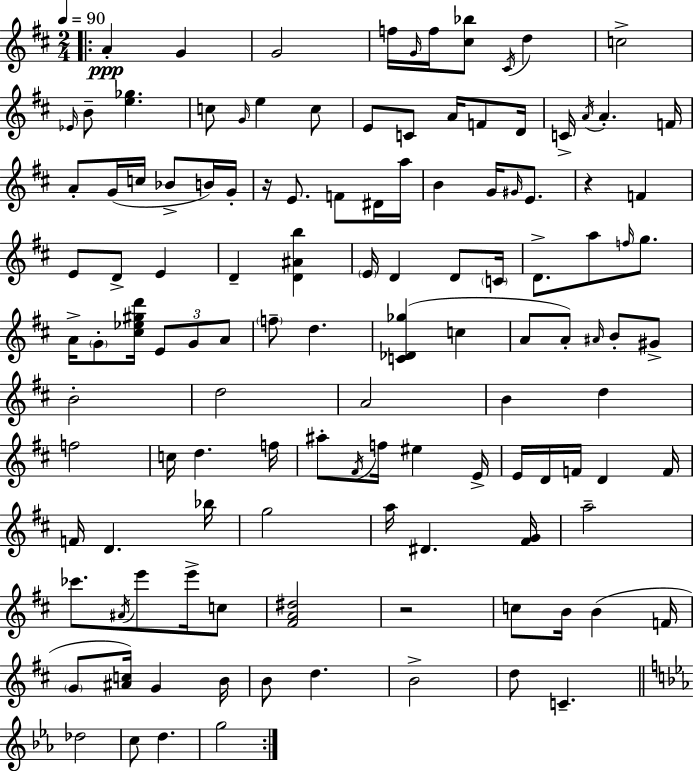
A4/q G4/q G4/h F5/s {G4/s} F5/s [C#5,Bb5]/e {C#4/s} D5/q C5/h {Eb4/s} B4/e [E5,Gb5]/q. C5/e {G4/s} E5/q C5/e E4/e C4/e A4/s F4/e D4/s C4/s {A4/s} A4/q. F4/s A4/e G4/s C5/s Bb4/e B4/s G4/s R/s E4/e. F4/e D#4/s A5/s B4/q G4/s {G#4/s} E4/e. R/q F4/q E4/e D4/e E4/q D4/q [D4,A#4,B5]/q E4/s D4/q D4/e C4/s D4/e. A5/e {F5/s} G5/e. A4/s G4/e [C#5,Eb5,G#5,D6]/s 3(E4/e G4/e A4/e) F5/e D5/q. [C4,Db4,Gb5]/q C5/q A4/e A4/e {A#4/s} B4/e G#4/e B4/h D5/h A4/h B4/q D5/q F5/h C5/s D5/q. F5/s A#5/e {F#4/s} F5/s E#5/q E4/s E4/s D4/s F4/s D4/q F4/s F4/s D4/q. Bb5/s G5/h A5/s D#4/q. [F#4,G4]/s A5/h Cb6/e. {A#4/s} E6/e E6/s C5/e [F#4,A4,D#5]/h R/h C5/e B4/s B4/q F4/s G4/e [A#4,C5]/s G4/q B4/s B4/e D5/q. B4/h D5/e C4/q. Db5/h C5/e D5/q. G5/h